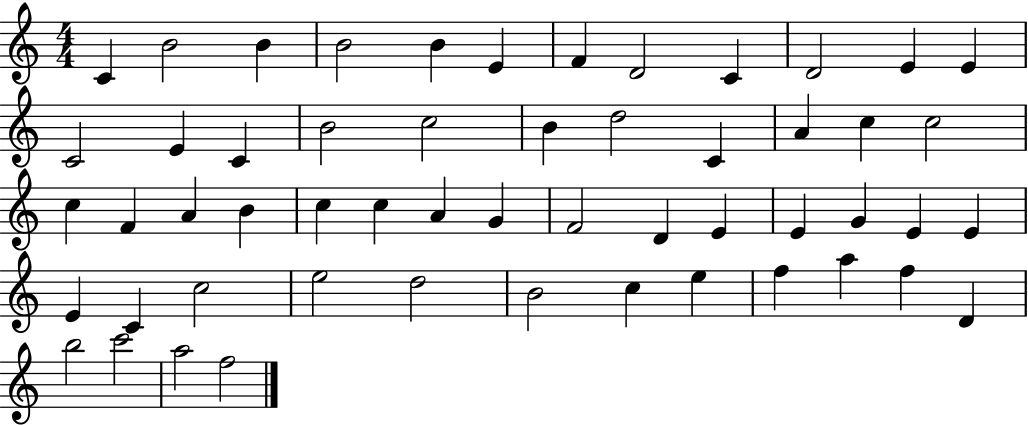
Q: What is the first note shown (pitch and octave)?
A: C4